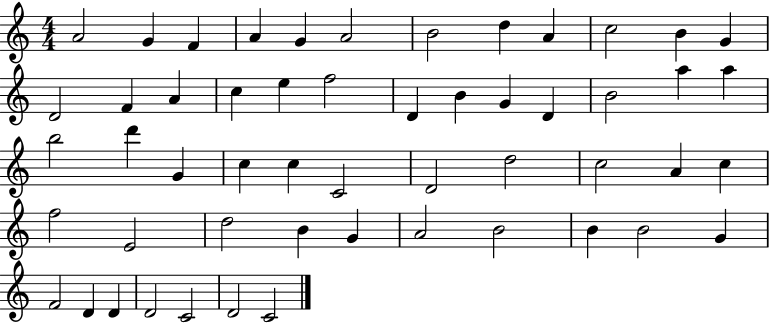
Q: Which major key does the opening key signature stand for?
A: C major